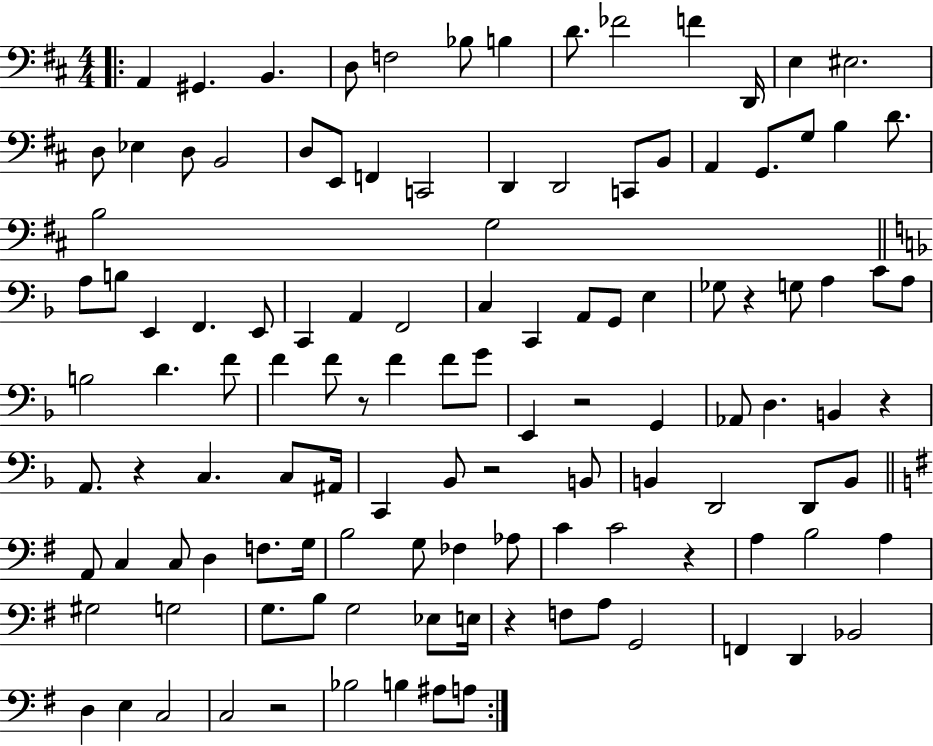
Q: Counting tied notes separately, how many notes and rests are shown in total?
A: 119